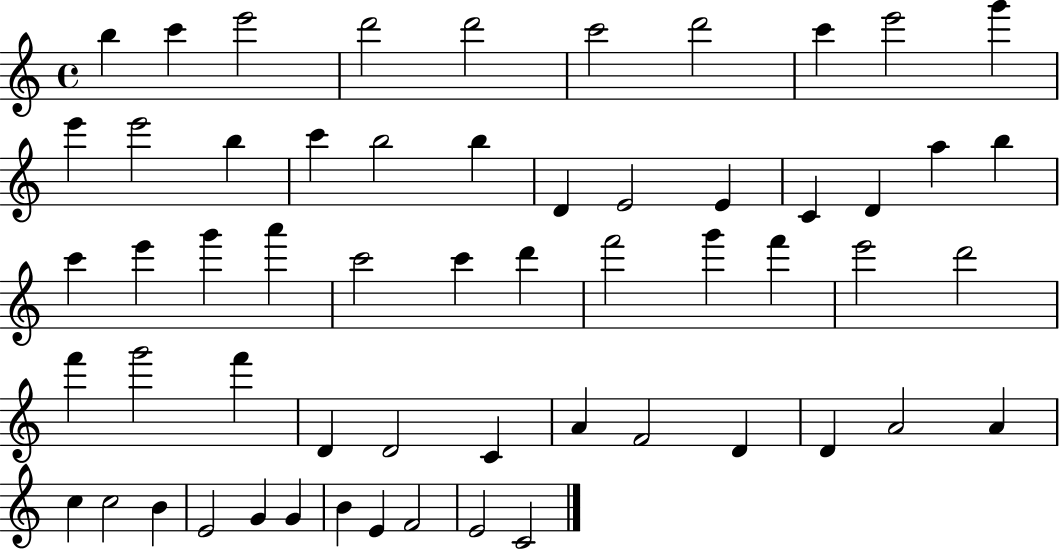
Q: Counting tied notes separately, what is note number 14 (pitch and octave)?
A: C6